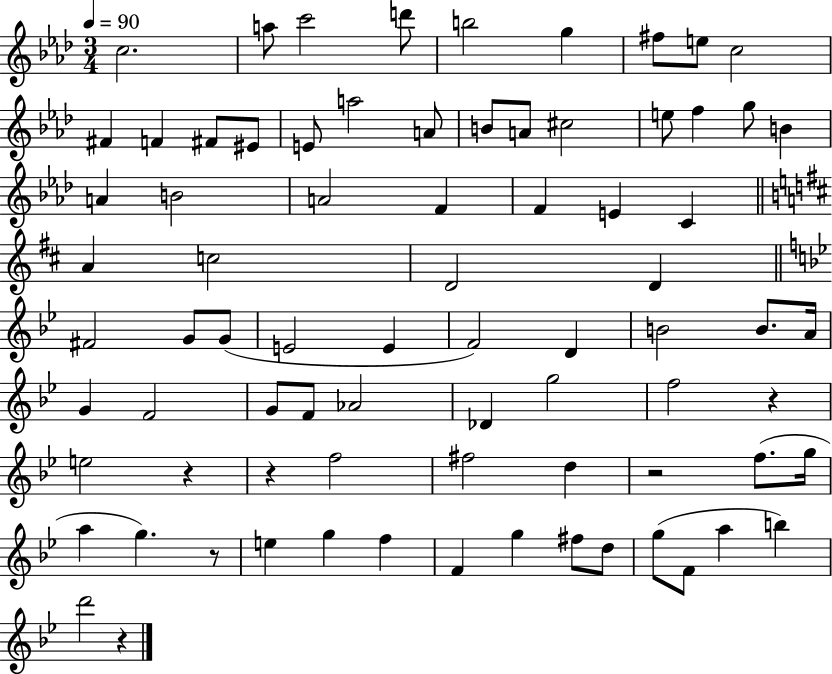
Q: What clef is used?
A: treble